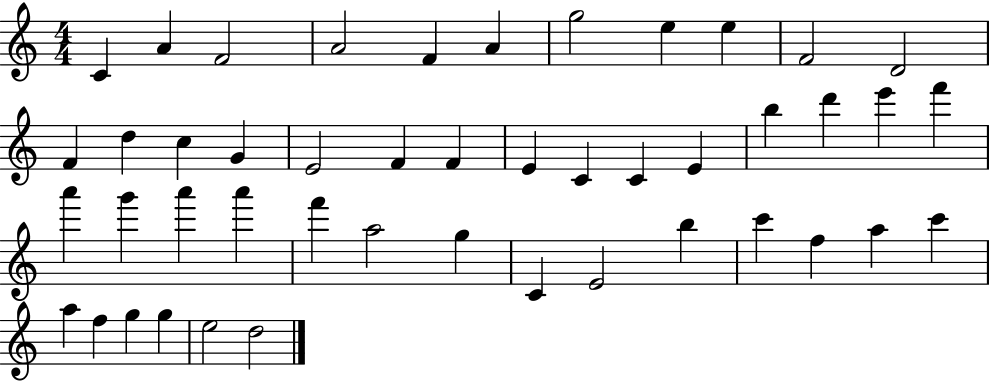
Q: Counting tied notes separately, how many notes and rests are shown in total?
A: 46